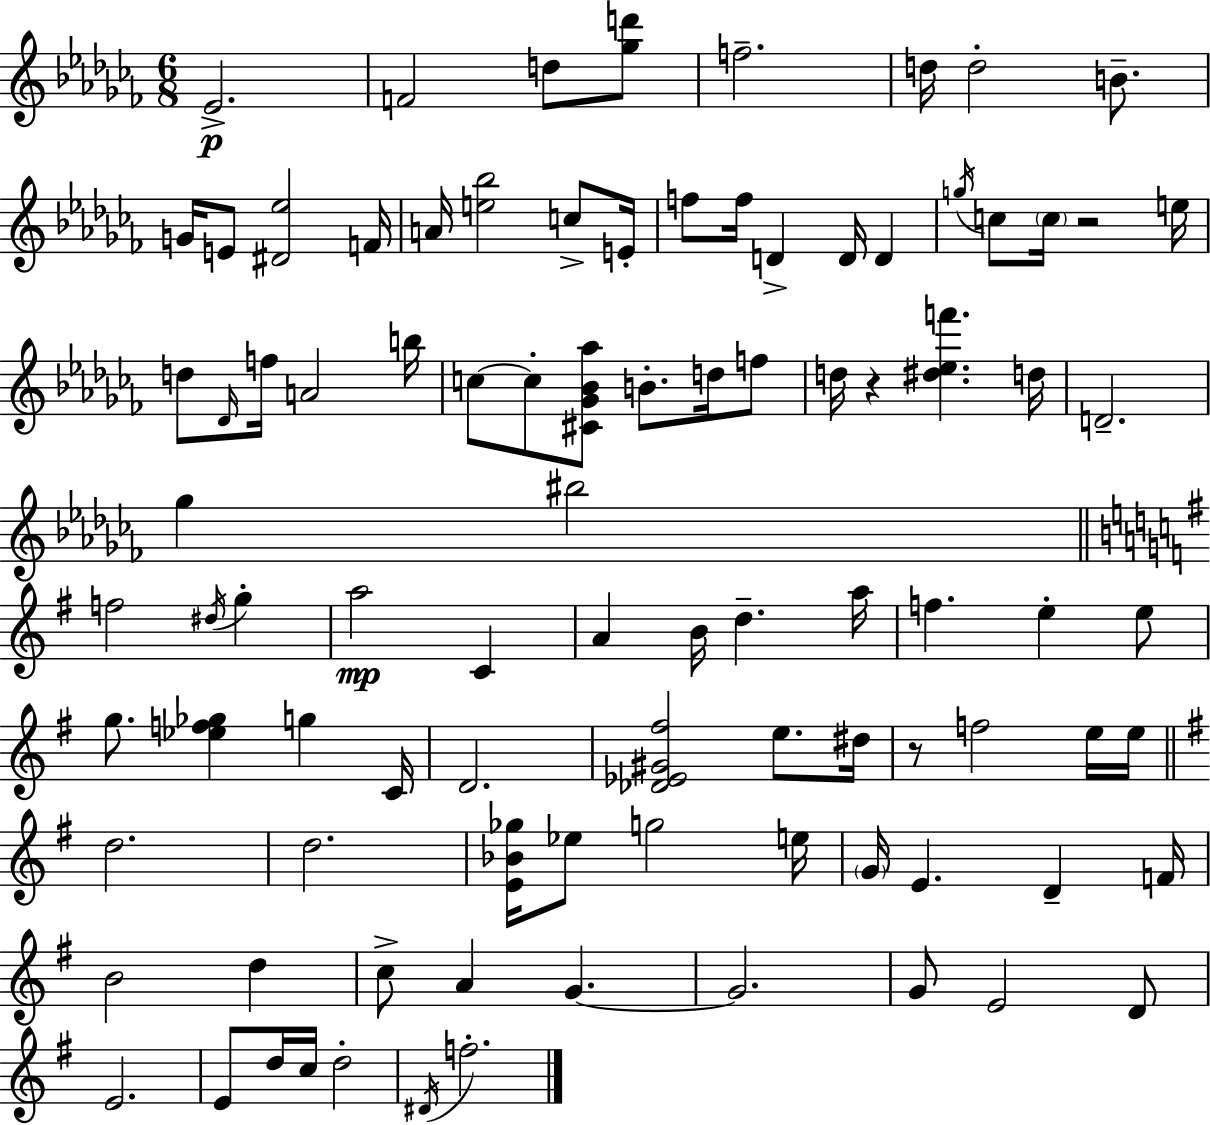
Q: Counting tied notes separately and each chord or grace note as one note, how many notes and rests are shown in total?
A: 94